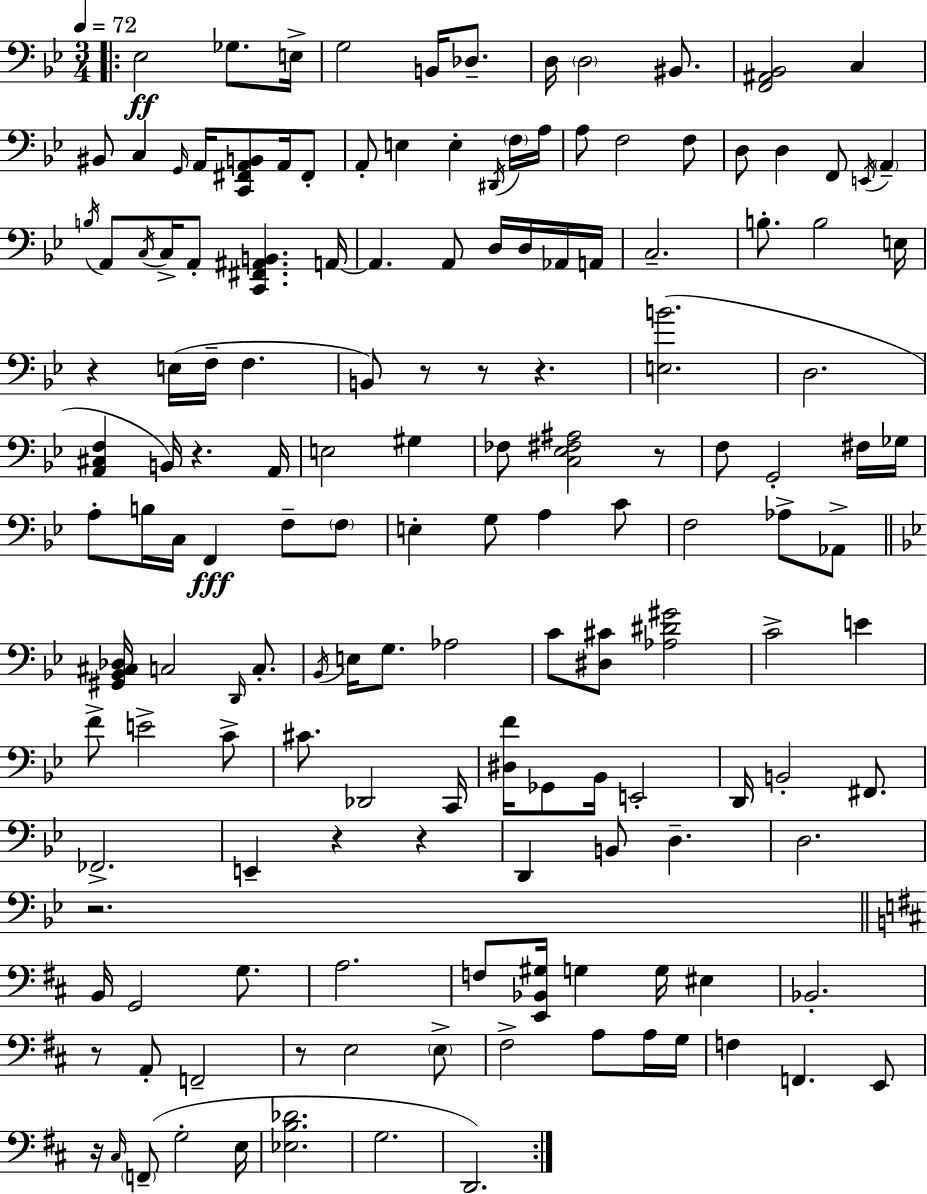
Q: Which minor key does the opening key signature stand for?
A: G minor